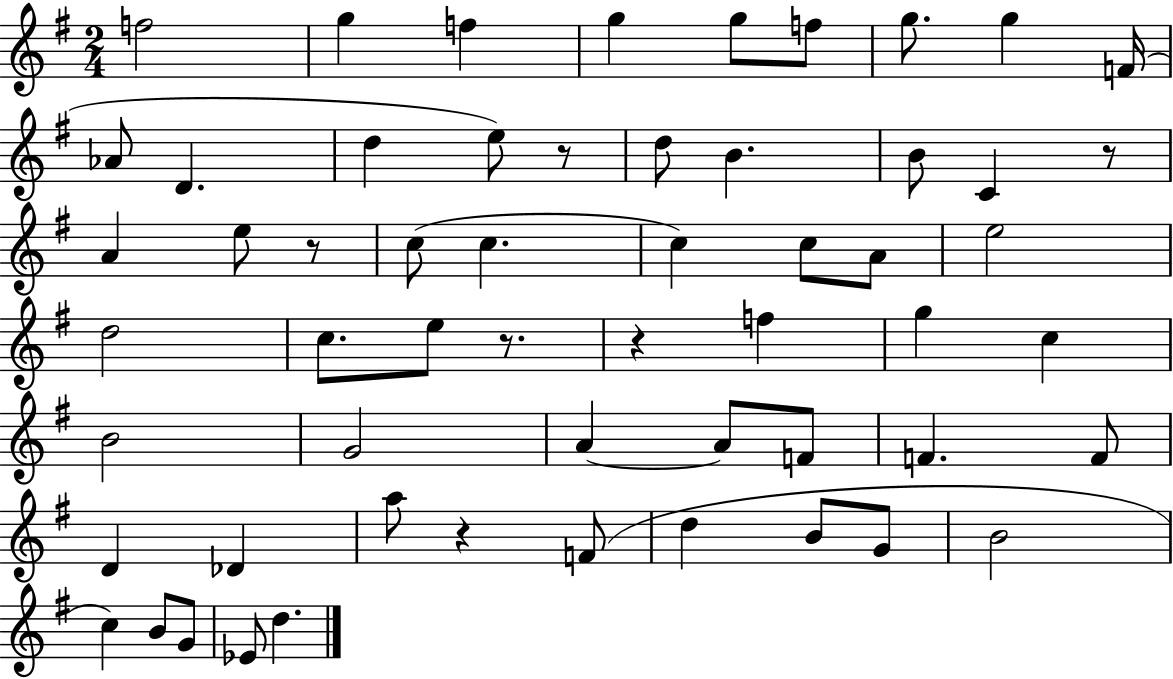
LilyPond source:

{
  \clef treble
  \numericTimeSignature
  \time 2/4
  \key g \major
  f''2 | g''4 f''4 | g''4 g''8 f''8 | g''8. g''4 f'16( | \break aes'8 d'4. | d''4 e''8) r8 | d''8 b'4. | b'8 c'4 r8 | \break a'4 e''8 r8 | c''8( c''4. | c''4) c''8 a'8 | e''2 | \break d''2 | c''8. e''8 r8. | r4 f''4 | g''4 c''4 | \break b'2 | g'2 | a'4~ a'8 f'8 | f'4. f'8 | \break d'4 des'4 | a''8 r4 f'8( | d''4 b'8 g'8 | b'2 | \break c''4) b'8 g'8 | ees'8 d''4. | \bar "|."
}